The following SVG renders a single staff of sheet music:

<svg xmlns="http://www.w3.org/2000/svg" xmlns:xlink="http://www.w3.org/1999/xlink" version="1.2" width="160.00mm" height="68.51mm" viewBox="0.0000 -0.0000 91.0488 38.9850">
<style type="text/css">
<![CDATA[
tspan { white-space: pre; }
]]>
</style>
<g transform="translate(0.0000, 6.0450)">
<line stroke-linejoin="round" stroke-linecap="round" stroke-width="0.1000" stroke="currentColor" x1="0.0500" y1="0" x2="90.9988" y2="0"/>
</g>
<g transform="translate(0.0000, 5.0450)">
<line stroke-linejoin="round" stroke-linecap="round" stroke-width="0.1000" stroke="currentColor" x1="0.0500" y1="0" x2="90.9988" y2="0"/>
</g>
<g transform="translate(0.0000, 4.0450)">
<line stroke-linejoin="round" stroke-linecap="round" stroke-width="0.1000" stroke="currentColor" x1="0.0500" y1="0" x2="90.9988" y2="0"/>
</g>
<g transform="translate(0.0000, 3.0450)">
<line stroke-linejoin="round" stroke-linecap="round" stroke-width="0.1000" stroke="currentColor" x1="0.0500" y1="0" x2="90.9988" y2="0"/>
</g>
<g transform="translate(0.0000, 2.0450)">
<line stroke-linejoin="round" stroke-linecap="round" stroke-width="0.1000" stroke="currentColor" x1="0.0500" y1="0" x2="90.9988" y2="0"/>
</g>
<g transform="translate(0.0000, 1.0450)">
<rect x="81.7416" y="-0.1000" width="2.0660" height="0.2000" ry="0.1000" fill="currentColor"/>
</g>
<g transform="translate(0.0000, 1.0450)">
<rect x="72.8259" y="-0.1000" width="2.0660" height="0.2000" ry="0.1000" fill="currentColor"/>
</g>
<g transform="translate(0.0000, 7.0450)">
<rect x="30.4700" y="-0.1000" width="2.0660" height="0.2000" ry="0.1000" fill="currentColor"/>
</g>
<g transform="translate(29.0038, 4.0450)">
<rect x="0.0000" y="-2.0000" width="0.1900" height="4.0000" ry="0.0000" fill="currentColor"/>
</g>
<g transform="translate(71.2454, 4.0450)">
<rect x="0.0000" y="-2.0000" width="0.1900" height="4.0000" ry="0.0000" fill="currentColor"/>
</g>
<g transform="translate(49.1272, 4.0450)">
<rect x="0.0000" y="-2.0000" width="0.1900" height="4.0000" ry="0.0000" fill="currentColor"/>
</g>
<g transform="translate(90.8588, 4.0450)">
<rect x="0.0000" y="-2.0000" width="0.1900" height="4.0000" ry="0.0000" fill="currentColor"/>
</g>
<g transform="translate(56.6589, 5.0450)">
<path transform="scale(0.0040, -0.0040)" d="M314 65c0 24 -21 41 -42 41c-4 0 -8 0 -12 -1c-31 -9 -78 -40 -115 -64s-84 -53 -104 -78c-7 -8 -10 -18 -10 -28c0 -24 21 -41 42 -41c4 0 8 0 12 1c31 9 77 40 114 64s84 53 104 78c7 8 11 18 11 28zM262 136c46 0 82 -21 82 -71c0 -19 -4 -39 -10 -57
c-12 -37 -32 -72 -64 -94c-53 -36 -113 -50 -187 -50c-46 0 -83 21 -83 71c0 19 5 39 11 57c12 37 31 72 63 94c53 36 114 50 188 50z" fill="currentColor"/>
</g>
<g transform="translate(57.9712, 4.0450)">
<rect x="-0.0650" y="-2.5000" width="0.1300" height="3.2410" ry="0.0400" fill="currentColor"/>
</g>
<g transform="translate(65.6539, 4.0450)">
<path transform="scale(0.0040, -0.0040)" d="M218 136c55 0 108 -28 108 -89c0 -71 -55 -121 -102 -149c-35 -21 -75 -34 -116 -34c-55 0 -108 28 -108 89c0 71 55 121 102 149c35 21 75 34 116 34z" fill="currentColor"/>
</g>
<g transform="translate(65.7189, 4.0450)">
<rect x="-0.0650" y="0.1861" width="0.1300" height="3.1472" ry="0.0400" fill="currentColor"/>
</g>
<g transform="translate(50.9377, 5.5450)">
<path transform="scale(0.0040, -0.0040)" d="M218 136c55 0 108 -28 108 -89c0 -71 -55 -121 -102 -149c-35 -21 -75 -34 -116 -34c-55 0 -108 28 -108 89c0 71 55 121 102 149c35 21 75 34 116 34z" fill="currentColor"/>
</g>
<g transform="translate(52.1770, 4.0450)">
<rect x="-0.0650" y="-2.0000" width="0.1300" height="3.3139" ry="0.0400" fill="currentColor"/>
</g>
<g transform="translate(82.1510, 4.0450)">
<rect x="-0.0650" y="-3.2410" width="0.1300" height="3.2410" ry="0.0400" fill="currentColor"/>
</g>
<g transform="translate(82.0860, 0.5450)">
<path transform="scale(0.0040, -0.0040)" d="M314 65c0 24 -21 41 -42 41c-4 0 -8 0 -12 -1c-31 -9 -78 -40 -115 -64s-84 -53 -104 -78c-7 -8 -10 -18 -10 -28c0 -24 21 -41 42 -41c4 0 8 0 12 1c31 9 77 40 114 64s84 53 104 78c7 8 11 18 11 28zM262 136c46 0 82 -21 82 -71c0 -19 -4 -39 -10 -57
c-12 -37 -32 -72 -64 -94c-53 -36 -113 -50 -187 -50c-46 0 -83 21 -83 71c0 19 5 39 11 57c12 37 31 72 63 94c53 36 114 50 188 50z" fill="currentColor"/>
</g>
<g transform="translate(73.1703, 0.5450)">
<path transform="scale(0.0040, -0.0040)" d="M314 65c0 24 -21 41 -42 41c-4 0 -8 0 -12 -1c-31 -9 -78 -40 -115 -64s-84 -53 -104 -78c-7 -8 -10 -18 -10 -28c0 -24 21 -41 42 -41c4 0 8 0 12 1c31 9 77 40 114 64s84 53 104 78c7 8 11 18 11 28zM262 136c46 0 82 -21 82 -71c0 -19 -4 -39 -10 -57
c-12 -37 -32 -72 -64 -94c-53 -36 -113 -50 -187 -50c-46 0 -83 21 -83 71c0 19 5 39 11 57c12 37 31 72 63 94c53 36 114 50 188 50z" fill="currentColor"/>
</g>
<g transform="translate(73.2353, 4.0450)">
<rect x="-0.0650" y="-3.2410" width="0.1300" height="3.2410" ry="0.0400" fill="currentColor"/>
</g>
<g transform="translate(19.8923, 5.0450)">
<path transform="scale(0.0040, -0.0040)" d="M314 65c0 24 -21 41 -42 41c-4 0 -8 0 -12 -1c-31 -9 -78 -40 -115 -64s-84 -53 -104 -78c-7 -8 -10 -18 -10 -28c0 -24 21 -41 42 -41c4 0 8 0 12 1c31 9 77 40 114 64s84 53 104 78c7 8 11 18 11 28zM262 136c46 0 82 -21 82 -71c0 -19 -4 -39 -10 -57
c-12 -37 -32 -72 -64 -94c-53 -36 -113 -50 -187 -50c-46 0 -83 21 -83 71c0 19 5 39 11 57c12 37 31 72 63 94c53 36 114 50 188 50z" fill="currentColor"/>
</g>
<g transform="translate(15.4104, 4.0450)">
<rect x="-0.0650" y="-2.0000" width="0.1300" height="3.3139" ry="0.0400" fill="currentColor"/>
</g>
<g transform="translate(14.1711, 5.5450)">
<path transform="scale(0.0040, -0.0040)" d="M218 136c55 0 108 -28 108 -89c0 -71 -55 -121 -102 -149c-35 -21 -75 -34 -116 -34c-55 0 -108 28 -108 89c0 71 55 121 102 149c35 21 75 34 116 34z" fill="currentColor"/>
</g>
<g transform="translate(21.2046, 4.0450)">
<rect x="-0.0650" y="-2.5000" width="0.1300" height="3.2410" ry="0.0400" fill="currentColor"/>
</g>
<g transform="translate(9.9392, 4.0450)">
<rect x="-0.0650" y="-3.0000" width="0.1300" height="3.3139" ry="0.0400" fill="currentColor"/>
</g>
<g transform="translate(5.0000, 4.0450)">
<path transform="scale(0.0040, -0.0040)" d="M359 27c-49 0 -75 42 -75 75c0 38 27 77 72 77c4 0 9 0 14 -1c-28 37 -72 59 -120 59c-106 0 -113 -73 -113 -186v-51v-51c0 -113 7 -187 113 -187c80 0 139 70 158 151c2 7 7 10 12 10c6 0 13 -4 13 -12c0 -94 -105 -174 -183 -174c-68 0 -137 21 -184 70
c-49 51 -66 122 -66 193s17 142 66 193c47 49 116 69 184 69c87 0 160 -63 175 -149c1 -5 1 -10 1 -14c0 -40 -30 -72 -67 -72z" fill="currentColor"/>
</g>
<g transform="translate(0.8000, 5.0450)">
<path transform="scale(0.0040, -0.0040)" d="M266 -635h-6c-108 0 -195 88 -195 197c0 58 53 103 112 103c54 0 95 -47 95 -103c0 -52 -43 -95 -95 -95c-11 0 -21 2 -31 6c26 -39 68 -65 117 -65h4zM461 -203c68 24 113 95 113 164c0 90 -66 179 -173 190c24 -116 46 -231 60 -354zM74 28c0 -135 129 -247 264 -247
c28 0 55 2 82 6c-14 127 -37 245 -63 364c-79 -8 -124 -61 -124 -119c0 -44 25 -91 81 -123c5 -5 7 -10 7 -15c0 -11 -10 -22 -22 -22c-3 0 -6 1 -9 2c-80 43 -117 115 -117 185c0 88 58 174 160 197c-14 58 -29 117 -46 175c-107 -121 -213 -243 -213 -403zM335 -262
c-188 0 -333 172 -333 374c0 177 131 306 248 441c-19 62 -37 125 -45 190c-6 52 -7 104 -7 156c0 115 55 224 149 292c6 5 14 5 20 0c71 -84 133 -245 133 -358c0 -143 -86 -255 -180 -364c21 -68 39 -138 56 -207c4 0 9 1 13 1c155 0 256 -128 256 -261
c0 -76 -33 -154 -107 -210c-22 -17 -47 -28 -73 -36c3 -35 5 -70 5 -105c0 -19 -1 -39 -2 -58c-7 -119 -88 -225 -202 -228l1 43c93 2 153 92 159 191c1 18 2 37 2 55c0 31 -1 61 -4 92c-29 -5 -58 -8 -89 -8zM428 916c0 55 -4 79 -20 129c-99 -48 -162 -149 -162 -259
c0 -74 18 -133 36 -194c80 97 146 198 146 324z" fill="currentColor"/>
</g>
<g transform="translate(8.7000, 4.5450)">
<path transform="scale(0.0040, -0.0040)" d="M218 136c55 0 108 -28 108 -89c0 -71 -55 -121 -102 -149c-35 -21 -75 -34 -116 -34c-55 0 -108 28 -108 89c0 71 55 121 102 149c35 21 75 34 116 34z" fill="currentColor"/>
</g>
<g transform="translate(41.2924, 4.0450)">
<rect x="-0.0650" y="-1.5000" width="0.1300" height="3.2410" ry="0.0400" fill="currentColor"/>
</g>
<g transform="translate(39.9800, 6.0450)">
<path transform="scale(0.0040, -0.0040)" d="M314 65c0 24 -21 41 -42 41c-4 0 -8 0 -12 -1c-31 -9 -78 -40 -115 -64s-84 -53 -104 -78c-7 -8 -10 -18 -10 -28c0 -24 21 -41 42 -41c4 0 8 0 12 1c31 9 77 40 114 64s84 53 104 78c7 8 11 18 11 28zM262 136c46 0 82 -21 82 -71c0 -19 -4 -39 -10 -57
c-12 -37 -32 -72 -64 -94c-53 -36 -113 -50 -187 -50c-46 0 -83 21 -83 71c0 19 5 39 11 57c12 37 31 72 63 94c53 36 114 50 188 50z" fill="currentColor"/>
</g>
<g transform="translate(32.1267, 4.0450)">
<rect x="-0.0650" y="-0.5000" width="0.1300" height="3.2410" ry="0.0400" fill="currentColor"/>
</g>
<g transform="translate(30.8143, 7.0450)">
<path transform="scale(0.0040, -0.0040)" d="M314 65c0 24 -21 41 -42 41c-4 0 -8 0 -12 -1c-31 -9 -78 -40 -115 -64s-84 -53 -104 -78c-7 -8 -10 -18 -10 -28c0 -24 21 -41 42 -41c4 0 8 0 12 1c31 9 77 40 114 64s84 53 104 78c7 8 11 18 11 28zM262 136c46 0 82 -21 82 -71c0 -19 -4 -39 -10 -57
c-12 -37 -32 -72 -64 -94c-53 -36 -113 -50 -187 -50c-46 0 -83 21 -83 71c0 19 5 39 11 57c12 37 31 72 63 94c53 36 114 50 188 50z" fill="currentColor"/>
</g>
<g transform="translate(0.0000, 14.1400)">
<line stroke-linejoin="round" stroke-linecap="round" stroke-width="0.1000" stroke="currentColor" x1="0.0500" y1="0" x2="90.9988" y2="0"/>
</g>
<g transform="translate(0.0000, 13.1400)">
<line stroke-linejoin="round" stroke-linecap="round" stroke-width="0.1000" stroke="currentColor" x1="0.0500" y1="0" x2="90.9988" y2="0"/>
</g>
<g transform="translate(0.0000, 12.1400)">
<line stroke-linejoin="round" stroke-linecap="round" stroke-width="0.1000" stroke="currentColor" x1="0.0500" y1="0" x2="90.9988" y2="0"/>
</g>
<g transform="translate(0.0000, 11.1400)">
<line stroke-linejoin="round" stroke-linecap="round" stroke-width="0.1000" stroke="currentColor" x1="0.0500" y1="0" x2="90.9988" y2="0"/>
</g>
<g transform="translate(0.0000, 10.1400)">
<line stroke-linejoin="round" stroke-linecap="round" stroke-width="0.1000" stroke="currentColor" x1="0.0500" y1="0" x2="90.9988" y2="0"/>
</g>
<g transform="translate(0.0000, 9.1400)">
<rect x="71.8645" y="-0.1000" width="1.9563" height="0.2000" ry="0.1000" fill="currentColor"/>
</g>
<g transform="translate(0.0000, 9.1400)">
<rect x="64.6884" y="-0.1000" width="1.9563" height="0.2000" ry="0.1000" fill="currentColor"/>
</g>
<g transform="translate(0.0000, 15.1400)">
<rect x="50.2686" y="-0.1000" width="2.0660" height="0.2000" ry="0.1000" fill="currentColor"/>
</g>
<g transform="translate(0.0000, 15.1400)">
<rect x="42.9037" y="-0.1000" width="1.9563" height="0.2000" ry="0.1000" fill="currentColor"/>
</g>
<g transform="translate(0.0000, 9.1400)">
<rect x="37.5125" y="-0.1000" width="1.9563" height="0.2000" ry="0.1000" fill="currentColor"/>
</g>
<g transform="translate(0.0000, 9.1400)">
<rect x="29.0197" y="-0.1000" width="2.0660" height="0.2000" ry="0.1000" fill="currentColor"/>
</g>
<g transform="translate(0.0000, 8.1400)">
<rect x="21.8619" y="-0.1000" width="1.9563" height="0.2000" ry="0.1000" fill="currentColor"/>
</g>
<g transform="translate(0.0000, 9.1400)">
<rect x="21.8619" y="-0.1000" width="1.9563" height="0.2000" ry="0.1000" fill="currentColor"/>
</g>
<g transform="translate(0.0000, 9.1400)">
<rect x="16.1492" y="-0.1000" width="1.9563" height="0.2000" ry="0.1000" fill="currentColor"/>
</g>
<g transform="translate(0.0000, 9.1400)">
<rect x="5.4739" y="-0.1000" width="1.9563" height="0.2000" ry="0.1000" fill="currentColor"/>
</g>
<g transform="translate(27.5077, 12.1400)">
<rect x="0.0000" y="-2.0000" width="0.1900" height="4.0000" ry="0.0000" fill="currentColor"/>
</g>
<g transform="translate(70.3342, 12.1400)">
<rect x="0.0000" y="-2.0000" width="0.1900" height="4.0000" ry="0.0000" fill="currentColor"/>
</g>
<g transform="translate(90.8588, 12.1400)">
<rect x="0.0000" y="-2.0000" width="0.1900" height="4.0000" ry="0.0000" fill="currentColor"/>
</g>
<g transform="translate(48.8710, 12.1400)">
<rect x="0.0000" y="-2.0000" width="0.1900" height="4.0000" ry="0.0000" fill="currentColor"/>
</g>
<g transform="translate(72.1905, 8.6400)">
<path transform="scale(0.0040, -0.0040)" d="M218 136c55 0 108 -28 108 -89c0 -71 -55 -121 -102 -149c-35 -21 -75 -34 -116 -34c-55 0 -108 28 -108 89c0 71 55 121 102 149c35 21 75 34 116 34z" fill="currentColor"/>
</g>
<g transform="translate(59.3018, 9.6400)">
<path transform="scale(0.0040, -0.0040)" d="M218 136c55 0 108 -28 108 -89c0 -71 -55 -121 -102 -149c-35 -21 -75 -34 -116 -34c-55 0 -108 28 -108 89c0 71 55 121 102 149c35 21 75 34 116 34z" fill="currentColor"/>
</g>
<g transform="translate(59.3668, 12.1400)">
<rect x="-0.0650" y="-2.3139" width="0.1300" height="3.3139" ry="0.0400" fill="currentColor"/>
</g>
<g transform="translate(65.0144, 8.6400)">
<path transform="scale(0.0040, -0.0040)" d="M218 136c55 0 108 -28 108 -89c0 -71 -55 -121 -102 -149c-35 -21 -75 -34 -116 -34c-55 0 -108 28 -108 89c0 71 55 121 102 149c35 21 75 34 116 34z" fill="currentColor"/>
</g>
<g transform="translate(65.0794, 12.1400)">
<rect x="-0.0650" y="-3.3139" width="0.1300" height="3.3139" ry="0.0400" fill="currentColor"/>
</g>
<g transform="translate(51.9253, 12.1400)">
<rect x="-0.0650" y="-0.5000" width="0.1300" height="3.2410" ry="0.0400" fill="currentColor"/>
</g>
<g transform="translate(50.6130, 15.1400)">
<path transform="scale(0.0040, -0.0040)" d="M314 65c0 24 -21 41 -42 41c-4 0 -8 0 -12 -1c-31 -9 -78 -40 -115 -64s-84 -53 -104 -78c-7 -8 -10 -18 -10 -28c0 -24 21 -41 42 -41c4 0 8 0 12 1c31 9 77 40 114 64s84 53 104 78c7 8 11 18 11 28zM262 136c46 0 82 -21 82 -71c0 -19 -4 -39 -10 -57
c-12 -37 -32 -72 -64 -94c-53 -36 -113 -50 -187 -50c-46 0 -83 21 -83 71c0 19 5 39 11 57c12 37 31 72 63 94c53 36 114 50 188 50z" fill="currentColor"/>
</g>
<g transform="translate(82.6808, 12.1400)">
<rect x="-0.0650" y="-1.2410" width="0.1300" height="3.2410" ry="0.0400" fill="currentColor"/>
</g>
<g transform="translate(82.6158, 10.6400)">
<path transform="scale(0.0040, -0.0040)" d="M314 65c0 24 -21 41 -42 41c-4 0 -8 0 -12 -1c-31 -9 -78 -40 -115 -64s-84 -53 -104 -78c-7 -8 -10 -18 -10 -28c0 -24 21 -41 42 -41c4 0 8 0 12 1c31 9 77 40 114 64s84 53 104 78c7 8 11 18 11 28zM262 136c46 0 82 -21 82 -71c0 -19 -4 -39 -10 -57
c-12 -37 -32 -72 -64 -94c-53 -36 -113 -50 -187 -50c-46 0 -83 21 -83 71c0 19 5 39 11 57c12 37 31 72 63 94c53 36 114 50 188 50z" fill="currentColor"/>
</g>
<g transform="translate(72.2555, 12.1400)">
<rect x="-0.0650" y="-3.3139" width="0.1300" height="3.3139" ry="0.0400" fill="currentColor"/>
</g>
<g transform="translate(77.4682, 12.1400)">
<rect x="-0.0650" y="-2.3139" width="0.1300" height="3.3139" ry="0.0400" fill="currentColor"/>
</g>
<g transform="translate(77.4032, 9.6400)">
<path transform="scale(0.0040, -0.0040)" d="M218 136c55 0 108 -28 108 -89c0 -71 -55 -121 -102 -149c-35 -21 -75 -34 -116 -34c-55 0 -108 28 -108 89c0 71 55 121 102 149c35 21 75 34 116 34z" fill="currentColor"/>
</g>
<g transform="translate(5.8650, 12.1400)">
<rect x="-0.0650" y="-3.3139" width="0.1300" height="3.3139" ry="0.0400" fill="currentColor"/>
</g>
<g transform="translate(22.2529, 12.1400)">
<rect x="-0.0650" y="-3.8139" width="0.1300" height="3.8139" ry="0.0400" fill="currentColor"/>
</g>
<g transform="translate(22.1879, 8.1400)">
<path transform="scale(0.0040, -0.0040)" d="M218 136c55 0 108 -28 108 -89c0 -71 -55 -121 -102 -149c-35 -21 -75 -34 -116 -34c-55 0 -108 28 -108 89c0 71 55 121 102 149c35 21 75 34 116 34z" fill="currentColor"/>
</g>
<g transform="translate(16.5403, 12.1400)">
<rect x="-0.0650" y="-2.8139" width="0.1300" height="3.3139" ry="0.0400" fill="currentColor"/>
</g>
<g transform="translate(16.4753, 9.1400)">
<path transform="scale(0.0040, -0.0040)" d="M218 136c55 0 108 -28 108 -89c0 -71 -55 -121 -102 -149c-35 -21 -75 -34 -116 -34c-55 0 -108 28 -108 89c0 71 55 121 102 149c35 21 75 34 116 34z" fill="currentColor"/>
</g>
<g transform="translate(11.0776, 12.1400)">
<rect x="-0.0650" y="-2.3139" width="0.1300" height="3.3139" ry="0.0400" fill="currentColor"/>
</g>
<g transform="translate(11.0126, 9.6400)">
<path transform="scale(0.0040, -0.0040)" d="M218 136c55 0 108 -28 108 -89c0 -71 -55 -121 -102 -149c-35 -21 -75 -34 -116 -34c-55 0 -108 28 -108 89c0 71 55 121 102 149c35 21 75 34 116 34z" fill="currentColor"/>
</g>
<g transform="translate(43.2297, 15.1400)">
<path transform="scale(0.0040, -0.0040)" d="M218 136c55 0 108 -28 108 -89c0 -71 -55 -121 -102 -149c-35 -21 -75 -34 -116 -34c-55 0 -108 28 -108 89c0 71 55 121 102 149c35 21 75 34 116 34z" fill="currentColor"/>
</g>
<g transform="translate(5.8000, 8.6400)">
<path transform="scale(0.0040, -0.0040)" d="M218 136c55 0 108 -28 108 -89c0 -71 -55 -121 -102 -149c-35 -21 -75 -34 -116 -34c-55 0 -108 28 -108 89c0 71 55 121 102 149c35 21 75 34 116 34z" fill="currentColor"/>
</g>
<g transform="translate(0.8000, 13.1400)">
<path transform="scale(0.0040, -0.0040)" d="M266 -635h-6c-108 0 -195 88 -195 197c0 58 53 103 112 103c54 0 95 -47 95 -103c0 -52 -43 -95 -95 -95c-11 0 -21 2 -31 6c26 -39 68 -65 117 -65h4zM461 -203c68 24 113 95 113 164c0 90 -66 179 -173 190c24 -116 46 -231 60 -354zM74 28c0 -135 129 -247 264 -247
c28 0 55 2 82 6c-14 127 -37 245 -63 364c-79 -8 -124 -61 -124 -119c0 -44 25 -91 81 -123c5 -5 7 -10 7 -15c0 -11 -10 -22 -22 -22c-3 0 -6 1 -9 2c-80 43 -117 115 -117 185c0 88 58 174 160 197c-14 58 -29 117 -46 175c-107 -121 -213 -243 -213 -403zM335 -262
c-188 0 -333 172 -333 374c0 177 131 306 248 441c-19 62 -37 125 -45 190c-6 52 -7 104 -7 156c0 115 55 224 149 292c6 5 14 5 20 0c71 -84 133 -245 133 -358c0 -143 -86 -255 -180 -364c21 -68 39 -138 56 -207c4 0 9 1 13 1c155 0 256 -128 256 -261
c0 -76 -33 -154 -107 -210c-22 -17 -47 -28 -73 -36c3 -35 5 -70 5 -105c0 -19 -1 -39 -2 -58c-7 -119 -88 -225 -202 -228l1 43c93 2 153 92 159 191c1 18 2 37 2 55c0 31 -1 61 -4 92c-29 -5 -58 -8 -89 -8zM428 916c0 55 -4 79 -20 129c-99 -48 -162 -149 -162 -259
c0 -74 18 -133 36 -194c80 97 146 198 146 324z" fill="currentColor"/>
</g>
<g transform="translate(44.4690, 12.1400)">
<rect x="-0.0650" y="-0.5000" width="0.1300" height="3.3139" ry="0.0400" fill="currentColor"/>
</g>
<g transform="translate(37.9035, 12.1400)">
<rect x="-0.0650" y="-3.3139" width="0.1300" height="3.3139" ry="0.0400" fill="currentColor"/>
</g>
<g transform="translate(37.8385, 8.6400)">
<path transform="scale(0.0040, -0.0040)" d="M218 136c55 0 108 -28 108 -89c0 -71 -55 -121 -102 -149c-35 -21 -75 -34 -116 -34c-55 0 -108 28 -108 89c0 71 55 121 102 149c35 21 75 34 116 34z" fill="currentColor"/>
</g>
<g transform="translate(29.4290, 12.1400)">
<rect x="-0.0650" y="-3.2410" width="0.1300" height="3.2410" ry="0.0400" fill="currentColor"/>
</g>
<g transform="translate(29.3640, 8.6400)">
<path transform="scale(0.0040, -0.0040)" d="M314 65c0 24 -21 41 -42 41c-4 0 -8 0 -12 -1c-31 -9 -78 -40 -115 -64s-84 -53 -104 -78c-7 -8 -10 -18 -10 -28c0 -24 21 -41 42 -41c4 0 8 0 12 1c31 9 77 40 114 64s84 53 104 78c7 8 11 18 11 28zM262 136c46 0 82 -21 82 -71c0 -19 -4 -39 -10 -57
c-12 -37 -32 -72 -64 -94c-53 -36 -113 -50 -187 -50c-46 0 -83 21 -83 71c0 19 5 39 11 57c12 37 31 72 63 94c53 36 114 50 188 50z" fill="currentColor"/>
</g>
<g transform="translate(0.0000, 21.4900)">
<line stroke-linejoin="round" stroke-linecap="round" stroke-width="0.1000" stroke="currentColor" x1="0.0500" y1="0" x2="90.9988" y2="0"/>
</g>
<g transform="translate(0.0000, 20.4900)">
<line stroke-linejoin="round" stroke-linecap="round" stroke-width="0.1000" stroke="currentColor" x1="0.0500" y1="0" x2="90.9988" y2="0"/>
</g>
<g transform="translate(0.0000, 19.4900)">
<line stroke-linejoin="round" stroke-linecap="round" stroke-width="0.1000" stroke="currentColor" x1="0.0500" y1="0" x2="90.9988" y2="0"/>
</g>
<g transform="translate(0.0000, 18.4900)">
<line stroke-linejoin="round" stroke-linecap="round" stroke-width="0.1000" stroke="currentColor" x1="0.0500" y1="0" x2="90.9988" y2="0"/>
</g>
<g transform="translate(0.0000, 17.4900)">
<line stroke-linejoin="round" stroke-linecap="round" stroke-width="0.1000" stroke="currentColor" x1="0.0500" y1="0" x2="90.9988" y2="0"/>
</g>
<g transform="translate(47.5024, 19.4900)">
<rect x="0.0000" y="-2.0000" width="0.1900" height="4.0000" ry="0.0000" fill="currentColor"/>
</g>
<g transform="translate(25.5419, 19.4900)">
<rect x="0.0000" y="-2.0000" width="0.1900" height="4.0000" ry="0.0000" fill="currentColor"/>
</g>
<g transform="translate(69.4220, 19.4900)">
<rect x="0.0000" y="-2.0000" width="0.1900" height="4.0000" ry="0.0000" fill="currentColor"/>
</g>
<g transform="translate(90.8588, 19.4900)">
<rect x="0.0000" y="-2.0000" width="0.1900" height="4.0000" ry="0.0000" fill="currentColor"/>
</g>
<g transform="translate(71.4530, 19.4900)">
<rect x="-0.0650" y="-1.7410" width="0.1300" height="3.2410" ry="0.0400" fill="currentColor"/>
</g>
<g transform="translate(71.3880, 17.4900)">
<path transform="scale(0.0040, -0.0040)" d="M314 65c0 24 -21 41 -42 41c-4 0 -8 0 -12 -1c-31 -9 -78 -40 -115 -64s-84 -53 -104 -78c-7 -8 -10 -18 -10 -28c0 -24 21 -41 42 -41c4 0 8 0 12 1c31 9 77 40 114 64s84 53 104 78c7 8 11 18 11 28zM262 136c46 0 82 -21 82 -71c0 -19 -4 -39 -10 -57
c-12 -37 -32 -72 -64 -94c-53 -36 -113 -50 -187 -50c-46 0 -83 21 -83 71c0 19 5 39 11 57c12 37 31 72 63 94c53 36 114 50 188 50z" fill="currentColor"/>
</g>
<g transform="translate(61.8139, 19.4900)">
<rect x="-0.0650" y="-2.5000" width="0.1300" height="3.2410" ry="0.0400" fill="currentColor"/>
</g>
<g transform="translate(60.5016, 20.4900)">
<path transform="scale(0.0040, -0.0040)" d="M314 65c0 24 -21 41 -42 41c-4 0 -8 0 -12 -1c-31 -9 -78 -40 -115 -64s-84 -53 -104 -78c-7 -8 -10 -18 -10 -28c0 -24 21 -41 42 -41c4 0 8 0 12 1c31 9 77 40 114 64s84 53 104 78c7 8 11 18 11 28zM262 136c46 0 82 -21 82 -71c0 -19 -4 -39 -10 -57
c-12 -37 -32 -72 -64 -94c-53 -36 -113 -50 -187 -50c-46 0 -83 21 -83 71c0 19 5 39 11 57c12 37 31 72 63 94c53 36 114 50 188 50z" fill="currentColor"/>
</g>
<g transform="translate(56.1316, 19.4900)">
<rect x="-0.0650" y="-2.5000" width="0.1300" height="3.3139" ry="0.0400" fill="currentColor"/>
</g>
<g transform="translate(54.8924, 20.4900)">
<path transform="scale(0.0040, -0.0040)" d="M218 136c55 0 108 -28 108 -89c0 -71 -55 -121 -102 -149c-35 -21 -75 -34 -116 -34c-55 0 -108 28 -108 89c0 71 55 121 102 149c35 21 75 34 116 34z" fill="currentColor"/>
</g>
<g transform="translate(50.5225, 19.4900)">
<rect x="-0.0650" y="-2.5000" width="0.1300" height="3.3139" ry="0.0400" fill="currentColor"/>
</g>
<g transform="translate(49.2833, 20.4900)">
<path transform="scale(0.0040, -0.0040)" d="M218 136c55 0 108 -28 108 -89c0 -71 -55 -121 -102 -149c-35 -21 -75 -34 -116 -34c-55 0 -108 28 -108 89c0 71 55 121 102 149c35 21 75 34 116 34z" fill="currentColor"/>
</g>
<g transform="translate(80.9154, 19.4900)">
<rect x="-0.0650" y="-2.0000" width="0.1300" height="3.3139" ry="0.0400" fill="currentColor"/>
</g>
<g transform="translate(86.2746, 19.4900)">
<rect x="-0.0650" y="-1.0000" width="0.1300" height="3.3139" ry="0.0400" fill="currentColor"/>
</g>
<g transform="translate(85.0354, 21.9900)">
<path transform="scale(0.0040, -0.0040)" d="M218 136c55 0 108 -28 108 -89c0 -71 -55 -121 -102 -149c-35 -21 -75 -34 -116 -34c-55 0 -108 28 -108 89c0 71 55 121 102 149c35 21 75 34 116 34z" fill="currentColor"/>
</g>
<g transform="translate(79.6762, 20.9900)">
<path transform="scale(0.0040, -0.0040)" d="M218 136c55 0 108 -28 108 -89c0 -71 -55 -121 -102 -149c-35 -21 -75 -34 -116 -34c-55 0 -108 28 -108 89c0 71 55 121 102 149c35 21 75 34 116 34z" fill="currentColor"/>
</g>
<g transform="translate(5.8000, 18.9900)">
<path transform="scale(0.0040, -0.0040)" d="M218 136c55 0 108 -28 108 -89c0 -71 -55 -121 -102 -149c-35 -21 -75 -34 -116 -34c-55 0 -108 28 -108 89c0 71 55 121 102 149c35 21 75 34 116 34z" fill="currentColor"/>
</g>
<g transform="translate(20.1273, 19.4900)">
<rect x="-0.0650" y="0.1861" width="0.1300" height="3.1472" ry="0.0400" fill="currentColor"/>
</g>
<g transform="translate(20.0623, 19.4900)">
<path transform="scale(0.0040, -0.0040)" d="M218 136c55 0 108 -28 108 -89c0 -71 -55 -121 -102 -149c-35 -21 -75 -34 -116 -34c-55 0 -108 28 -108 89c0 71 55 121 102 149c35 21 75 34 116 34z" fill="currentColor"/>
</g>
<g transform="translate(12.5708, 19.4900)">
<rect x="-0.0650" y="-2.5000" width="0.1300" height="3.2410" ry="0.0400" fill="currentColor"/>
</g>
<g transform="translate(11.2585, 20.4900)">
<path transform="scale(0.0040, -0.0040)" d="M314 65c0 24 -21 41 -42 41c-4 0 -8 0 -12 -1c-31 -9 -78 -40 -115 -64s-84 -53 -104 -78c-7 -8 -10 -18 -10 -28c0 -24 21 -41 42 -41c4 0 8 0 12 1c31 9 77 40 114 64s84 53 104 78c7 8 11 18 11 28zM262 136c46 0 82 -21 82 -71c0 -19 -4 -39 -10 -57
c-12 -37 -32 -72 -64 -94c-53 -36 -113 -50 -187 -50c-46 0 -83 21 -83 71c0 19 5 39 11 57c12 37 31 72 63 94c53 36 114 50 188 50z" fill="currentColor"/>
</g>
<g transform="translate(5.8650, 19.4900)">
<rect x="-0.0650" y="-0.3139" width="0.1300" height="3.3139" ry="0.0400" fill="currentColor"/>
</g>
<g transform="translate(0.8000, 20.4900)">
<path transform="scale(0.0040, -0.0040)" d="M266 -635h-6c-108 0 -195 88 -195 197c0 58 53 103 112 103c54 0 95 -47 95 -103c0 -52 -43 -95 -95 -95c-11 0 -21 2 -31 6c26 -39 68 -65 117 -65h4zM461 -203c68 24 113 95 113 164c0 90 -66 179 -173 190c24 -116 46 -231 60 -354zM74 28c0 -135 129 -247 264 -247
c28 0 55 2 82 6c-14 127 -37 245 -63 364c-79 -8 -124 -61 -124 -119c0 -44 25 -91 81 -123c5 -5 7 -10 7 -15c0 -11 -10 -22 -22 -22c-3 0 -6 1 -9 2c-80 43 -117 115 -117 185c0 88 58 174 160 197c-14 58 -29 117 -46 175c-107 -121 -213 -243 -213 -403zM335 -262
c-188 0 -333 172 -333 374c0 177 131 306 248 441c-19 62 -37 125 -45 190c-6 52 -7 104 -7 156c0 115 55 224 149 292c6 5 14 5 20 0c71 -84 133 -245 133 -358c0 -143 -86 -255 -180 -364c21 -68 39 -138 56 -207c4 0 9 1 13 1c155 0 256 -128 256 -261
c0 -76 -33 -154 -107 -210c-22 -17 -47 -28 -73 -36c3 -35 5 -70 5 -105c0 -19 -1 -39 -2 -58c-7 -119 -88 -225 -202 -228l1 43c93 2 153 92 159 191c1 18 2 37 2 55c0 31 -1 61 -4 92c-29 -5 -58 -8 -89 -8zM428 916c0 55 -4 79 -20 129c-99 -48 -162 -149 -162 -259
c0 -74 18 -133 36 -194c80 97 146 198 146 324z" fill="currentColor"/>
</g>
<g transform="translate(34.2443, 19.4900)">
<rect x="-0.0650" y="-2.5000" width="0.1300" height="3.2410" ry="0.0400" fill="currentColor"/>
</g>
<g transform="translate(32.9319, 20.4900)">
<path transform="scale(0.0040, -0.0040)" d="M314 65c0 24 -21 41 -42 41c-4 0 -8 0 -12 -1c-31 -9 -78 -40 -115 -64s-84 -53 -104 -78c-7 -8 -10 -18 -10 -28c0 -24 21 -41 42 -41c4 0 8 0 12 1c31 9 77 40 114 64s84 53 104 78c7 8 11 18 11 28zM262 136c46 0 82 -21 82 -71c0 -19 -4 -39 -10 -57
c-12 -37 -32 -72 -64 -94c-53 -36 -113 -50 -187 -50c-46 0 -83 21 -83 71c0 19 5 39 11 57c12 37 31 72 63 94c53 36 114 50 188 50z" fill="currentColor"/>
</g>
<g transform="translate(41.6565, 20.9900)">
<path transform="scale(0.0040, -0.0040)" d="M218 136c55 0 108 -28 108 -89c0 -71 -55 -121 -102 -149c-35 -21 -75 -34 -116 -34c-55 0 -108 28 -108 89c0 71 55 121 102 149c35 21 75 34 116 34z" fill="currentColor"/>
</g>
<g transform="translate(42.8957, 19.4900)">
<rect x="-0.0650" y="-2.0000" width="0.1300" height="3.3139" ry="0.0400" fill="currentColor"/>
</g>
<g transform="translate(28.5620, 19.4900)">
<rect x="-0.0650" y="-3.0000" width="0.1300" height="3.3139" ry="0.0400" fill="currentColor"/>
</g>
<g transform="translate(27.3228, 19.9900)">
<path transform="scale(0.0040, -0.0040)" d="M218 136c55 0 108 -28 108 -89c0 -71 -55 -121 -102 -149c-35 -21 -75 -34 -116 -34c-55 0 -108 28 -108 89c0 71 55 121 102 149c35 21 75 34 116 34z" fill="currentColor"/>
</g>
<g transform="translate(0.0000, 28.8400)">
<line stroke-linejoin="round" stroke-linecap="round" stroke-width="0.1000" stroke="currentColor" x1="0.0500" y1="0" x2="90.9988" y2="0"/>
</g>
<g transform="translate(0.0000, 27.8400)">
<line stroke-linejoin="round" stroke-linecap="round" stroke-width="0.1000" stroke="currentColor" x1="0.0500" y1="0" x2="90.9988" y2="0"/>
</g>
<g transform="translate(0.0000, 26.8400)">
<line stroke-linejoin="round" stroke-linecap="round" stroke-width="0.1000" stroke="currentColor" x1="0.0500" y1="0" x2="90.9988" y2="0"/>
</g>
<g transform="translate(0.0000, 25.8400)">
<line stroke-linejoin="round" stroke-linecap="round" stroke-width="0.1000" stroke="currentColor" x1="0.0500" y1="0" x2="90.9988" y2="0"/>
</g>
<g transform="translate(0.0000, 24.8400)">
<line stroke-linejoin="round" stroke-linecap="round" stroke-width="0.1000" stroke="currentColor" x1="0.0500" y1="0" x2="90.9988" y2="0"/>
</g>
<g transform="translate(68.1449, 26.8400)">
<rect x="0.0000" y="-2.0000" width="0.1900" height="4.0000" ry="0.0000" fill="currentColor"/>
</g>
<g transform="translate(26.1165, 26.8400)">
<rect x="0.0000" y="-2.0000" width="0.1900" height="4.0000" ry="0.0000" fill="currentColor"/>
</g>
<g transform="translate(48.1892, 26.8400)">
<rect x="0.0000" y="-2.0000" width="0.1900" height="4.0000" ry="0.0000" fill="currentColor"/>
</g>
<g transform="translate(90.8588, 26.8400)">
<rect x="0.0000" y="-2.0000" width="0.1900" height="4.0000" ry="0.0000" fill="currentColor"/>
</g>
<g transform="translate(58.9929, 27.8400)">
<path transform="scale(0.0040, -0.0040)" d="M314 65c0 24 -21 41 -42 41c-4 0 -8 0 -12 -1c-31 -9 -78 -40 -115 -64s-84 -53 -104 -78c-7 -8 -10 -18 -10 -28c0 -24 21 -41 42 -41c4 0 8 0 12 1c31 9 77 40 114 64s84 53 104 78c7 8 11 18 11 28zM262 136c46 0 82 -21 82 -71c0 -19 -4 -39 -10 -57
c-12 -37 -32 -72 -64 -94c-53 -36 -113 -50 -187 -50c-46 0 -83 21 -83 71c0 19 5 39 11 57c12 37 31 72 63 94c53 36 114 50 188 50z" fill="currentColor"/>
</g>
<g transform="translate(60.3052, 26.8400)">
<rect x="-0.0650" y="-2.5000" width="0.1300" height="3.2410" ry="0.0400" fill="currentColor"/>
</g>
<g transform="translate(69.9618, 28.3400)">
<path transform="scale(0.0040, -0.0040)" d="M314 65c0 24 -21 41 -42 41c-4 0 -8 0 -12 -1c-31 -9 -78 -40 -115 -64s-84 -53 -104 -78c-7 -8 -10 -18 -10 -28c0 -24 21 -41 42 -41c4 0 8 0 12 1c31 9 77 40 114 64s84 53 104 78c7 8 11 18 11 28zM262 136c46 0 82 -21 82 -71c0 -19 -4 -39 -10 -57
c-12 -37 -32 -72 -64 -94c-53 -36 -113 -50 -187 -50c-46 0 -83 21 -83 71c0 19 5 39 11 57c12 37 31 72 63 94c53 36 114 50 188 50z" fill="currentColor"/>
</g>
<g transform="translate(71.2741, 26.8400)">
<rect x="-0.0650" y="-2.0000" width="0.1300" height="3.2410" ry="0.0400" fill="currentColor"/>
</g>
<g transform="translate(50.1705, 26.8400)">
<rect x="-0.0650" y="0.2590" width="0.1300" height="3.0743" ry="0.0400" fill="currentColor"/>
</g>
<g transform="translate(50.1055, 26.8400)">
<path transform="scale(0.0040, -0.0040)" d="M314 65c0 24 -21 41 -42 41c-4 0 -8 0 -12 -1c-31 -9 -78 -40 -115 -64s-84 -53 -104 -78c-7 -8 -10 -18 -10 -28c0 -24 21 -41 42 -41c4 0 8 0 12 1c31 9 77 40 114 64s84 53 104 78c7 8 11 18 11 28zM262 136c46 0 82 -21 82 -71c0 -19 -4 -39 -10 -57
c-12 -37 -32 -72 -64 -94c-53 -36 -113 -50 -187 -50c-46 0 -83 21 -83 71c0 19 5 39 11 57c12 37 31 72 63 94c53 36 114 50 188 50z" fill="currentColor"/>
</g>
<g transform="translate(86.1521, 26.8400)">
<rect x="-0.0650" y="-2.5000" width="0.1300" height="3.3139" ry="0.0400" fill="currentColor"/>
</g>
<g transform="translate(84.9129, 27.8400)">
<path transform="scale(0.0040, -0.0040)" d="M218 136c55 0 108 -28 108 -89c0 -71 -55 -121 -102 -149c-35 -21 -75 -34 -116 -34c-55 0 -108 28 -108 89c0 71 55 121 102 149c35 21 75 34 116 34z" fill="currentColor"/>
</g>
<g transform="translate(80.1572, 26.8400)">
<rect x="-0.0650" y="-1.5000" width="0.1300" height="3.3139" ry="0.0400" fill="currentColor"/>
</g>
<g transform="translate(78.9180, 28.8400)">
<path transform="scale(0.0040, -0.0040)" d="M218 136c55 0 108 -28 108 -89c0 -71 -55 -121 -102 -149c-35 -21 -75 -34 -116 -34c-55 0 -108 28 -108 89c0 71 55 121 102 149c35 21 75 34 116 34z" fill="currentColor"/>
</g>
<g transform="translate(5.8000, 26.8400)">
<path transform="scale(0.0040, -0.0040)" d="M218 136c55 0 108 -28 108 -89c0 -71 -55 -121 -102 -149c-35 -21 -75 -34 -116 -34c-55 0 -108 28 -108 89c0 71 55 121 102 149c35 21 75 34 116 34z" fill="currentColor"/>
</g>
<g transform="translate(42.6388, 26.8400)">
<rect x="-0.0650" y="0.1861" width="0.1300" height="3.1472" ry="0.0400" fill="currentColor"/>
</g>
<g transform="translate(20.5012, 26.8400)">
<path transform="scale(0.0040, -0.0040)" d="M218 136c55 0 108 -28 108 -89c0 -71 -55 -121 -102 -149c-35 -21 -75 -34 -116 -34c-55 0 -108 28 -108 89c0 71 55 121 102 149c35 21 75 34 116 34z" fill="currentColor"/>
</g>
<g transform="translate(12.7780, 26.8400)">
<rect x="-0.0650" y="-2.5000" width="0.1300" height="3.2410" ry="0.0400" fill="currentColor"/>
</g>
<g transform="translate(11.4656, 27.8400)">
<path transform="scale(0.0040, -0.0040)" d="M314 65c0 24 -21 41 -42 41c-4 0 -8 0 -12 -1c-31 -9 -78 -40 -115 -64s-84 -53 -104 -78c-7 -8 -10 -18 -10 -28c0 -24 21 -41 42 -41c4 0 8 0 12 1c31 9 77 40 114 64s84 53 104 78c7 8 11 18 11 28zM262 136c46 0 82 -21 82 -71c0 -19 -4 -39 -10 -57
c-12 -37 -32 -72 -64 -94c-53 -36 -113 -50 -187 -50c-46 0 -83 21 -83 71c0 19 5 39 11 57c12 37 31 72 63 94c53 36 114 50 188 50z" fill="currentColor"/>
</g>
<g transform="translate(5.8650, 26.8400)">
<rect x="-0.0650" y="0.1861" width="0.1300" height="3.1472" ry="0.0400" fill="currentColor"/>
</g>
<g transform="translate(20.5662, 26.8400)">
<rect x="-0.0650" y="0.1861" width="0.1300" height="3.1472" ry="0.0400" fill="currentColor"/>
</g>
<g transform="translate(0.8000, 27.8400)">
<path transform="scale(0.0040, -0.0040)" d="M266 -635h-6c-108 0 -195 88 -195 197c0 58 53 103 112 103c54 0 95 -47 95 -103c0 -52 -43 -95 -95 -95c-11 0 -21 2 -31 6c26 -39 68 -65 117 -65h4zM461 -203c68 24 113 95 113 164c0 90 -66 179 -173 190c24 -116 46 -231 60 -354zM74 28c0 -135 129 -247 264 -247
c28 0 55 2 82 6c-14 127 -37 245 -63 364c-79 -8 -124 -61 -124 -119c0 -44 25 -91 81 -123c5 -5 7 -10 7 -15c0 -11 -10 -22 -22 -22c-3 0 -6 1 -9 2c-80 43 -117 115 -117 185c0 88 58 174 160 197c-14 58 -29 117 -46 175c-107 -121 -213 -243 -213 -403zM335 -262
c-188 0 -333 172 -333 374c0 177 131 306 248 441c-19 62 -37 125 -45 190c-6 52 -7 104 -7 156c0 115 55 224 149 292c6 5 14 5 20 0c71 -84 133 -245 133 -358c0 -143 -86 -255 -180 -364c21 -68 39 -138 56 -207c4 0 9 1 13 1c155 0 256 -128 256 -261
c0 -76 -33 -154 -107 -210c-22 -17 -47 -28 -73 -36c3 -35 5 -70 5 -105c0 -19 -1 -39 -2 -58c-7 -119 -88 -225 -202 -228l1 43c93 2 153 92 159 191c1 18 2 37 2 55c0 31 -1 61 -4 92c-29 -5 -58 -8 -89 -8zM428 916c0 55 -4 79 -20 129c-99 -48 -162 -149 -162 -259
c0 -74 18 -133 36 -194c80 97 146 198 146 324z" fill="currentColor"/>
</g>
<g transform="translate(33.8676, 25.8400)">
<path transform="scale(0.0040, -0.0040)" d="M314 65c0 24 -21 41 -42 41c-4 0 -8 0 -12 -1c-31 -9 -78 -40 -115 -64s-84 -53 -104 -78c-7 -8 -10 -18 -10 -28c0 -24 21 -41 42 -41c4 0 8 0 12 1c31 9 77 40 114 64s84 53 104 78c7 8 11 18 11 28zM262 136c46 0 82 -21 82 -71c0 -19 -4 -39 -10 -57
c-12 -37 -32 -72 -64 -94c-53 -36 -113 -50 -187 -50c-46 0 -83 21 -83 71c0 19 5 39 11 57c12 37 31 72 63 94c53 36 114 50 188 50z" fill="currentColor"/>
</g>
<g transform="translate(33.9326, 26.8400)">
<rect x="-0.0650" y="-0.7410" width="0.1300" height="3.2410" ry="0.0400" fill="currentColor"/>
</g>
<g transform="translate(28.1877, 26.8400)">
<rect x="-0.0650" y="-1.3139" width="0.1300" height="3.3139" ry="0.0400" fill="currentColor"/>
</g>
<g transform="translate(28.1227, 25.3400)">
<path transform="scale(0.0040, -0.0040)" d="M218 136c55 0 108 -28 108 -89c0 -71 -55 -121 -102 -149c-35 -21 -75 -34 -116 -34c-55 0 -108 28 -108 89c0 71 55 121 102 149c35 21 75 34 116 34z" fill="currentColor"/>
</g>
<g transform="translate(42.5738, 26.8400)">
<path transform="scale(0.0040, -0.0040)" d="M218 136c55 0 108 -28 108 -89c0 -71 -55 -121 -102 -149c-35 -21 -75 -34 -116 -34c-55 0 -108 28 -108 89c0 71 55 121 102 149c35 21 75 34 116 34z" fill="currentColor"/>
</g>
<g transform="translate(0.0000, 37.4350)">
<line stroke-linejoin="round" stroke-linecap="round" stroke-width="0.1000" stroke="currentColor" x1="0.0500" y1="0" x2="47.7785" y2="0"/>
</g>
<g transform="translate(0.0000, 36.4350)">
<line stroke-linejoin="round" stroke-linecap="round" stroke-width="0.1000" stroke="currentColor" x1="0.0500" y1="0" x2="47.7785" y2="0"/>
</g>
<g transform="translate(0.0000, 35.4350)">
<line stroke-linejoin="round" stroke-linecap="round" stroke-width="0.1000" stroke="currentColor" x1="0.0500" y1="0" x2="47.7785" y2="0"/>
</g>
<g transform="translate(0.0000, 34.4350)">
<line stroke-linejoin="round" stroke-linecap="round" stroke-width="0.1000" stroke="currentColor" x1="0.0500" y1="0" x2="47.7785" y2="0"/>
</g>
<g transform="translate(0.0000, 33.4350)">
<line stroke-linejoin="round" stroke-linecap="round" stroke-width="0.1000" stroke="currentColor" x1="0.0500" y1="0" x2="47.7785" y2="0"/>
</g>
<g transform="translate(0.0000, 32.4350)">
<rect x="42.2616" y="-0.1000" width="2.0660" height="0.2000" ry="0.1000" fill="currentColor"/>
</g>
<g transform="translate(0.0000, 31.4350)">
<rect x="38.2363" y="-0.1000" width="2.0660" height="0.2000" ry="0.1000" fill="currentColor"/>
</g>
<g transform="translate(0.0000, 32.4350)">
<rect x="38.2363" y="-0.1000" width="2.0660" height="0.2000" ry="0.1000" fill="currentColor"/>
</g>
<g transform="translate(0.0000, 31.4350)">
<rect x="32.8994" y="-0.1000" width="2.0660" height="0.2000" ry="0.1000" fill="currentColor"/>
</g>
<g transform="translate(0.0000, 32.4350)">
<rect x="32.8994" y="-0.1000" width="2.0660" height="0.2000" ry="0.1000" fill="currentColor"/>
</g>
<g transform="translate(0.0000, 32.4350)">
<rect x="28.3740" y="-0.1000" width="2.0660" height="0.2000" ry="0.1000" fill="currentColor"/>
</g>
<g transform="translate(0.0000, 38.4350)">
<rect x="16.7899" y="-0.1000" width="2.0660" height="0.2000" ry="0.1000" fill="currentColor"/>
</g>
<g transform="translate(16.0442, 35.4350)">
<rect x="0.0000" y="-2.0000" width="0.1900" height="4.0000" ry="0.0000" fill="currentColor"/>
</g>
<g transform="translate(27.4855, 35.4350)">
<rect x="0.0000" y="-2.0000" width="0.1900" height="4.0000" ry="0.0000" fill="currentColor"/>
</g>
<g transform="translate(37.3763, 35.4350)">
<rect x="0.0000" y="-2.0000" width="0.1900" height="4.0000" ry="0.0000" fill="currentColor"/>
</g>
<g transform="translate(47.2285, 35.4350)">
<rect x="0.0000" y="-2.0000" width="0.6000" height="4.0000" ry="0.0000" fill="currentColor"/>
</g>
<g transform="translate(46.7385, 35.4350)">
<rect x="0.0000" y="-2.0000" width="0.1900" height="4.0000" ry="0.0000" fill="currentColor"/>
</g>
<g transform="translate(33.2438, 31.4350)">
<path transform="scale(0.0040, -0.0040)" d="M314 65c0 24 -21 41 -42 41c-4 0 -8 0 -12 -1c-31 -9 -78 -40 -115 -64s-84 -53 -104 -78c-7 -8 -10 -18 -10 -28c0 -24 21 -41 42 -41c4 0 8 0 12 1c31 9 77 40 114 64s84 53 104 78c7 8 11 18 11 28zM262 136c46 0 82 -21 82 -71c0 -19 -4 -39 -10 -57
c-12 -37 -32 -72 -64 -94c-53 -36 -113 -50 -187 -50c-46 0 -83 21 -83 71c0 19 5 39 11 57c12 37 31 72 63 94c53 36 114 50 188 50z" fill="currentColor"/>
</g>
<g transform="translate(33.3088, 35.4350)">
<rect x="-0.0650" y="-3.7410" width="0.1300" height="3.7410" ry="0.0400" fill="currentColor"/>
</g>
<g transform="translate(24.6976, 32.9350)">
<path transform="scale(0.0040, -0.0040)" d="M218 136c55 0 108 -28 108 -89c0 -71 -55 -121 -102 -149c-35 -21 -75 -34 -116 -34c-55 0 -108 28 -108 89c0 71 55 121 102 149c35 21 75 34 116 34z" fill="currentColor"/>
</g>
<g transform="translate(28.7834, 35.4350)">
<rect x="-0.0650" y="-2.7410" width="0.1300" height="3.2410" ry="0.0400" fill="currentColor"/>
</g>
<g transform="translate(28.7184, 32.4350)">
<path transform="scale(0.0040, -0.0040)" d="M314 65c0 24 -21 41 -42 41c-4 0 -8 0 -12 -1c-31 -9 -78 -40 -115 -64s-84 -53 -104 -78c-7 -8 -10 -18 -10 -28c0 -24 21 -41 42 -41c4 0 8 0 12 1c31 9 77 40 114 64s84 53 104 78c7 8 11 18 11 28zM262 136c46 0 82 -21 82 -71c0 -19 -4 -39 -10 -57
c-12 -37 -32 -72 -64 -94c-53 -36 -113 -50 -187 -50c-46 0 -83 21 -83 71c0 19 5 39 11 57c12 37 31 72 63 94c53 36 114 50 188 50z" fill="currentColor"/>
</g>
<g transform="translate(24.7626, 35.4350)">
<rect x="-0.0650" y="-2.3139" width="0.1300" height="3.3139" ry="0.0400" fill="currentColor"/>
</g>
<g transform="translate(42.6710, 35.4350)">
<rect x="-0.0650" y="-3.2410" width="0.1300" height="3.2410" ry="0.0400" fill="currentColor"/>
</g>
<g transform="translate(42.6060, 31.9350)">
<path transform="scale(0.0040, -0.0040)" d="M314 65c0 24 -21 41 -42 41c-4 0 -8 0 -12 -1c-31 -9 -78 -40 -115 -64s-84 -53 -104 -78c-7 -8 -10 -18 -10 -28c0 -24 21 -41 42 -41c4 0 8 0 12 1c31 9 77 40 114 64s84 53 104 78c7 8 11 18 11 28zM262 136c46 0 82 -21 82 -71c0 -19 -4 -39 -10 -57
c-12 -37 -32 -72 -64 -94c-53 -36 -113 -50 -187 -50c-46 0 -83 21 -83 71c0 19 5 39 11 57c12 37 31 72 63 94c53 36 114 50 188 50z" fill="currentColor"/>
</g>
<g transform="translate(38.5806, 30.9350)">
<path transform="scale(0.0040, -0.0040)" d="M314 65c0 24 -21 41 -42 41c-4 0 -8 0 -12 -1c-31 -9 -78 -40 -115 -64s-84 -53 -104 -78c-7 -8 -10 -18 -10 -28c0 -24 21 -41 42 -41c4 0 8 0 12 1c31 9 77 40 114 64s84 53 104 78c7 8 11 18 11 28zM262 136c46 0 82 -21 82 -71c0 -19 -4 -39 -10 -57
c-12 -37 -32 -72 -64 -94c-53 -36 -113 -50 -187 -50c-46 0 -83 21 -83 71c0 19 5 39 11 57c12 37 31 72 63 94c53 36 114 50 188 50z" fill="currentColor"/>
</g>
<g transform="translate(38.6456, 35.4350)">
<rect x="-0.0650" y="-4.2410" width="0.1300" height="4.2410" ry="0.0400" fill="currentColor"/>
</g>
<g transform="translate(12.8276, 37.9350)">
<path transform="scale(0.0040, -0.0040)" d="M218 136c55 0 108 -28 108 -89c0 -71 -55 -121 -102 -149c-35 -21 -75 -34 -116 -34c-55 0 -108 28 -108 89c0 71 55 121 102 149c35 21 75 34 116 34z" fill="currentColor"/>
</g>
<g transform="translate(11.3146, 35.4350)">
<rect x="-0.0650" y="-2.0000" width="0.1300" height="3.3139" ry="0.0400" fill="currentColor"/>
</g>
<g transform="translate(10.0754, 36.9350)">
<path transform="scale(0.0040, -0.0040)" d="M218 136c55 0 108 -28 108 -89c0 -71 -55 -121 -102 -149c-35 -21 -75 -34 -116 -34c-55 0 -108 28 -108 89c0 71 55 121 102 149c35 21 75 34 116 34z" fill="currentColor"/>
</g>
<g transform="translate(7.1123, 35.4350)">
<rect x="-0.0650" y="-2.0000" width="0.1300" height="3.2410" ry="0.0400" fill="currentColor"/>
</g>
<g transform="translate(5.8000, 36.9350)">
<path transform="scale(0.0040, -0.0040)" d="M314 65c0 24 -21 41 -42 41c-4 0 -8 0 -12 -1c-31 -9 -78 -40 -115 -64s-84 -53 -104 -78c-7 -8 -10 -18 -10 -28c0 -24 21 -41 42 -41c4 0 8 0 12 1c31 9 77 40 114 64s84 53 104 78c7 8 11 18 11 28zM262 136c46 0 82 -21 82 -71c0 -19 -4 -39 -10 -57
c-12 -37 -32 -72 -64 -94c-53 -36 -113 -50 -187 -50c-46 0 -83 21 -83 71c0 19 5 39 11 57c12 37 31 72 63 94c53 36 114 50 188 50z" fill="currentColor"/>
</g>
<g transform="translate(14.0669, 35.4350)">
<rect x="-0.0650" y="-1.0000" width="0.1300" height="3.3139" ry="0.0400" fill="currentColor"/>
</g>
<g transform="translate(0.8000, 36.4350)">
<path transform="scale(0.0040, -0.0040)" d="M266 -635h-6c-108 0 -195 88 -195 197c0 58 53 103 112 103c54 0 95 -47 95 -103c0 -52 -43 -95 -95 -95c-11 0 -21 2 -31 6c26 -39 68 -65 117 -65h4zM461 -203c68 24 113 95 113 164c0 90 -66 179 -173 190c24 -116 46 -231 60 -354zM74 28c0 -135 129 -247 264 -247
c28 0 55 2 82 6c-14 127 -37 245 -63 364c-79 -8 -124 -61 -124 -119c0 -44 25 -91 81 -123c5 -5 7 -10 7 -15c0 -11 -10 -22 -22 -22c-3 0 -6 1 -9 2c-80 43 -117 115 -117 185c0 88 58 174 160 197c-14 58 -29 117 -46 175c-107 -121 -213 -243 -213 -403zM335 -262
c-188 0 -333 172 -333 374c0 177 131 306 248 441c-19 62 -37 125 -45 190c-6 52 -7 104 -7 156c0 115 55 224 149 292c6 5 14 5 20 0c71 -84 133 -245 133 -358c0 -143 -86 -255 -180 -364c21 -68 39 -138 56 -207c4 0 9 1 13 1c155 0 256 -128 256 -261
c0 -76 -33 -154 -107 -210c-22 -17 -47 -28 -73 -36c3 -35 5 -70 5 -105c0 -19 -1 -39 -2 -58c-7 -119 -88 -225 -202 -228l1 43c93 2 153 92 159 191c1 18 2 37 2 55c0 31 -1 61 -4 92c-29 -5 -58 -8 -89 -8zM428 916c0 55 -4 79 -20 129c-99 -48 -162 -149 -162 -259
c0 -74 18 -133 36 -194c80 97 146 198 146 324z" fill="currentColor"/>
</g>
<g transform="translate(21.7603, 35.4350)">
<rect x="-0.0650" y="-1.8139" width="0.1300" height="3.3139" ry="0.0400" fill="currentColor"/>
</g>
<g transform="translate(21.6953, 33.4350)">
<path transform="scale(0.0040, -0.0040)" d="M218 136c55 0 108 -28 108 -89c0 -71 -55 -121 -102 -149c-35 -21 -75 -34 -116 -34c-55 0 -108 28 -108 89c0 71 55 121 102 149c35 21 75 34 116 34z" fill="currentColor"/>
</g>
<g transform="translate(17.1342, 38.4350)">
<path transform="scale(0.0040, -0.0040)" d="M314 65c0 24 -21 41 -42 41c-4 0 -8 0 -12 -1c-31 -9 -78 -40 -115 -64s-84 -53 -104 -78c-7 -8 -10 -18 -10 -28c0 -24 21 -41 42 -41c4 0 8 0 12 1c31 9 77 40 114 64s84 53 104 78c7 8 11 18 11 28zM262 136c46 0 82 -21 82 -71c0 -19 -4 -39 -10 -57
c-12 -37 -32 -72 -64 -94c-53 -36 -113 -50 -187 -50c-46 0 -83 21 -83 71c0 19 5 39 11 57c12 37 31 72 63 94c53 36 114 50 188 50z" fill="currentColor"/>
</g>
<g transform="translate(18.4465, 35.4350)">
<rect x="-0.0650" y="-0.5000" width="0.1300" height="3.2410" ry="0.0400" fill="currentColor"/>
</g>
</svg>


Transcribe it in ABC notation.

X:1
T:
M:C
L:1/8
K:C
A2 F2 G4 | C4 E4 | F2 G4 B2 | b4 b4 |
b2 g2 a2 c'2 | b4 b2 C2 | C4 g2 b2 | b2 g2 e4 |
c2 G4 B2 | A2 G4 F2 | G2 G2 G4 | f4 F2 D2 |
B2 G4 B2 | e2 d4 B2 | B4 G4 | F4 E2 G2 |
F4 F2 D2 | C4 f2 g2 | a4 c'4 | d'4 b4 |]